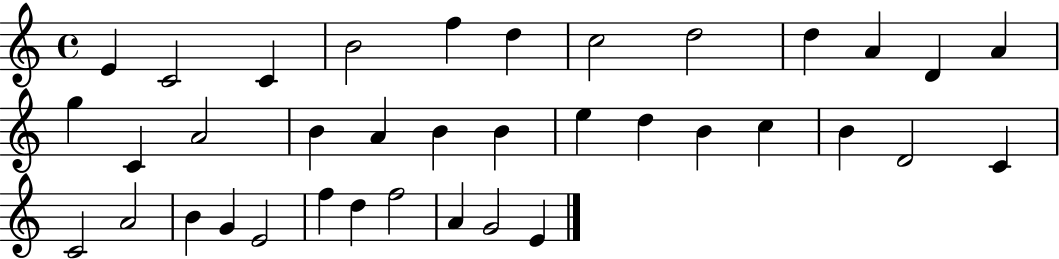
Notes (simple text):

E4/q C4/h C4/q B4/h F5/q D5/q C5/h D5/h D5/q A4/q D4/q A4/q G5/q C4/q A4/h B4/q A4/q B4/q B4/q E5/q D5/q B4/q C5/q B4/q D4/h C4/q C4/h A4/h B4/q G4/q E4/h F5/q D5/q F5/h A4/q G4/h E4/q